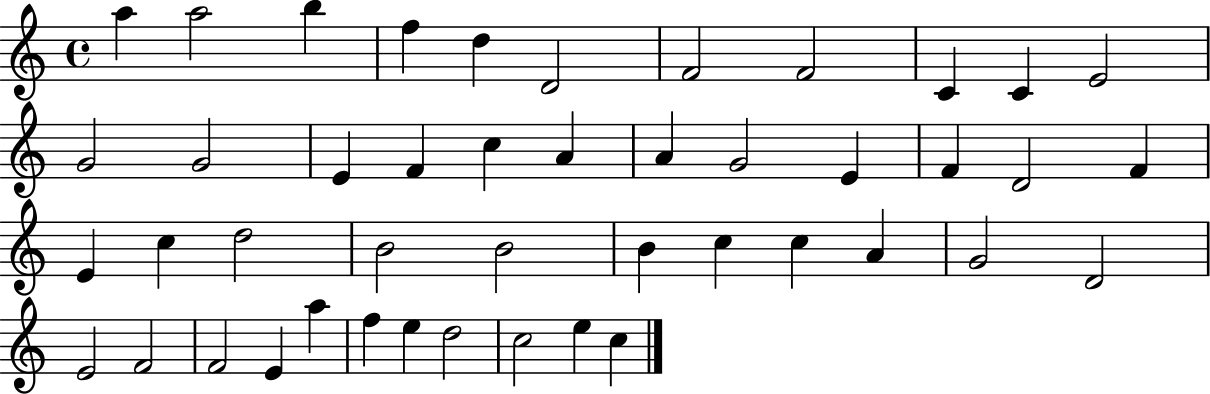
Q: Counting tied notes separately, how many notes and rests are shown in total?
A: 45